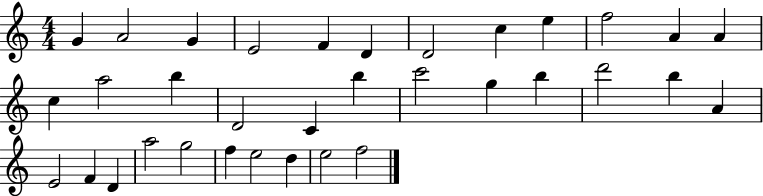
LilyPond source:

{
  \clef treble
  \numericTimeSignature
  \time 4/4
  \key c \major
  g'4 a'2 g'4 | e'2 f'4 d'4 | d'2 c''4 e''4 | f''2 a'4 a'4 | \break c''4 a''2 b''4 | d'2 c'4 b''4 | c'''2 g''4 b''4 | d'''2 b''4 a'4 | \break e'2 f'4 d'4 | a''2 g''2 | f''4 e''2 d''4 | e''2 f''2 | \break \bar "|."
}